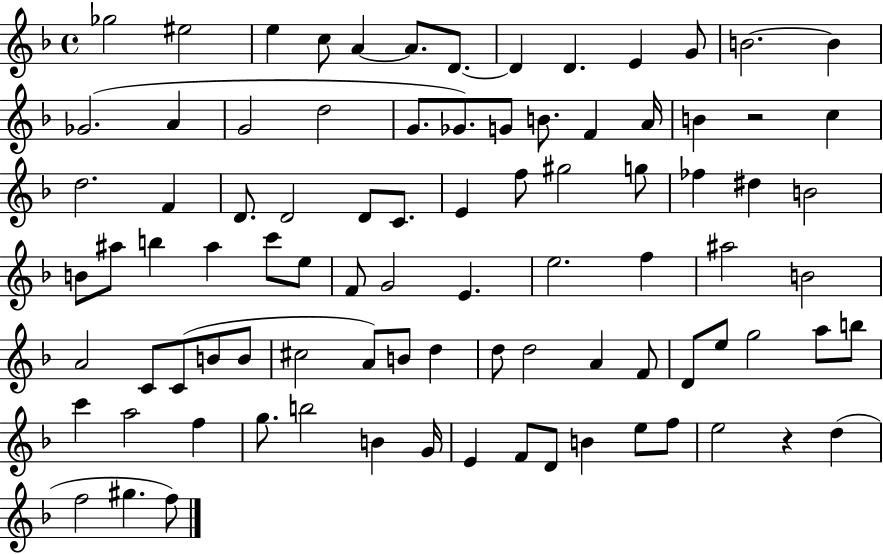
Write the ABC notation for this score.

X:1
T:
M:C
L:1/8
K:F
_g4 ^e4 | e2 c A2- A3/2 D3/2- | D2 D3 E2 G | =B6- =B2 |
(_G6 A2 | G4 d4 | G3/2 _G3/2) =G =B3/2 F2 A/2 | =B2 z4 c2 |
d6 F2 | D3/2 D4 D C3/2 | E2 f ^g4 =g | _f2 ^d2 =B4 |
=B ^a =b2 ^a2 c' e | F G4 E3 | e6 f2 | ^a4 =B4 |
A4 C (C =B =B | ^c4 A) =B d2 | d d4 A2 F | D e g4 a =b |
c'2 a4 f2 | g3/2 =b4 =B2 G/2 | E2 F D =B2 e f | e4 z2 (d2 |
f4 ^g3 f) |]